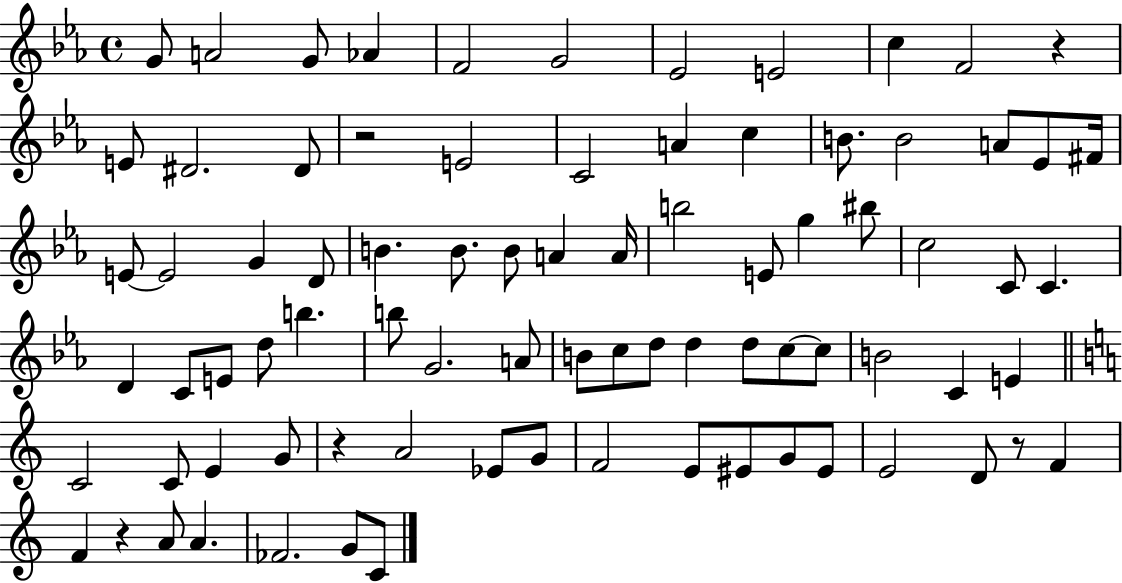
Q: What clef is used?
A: treble